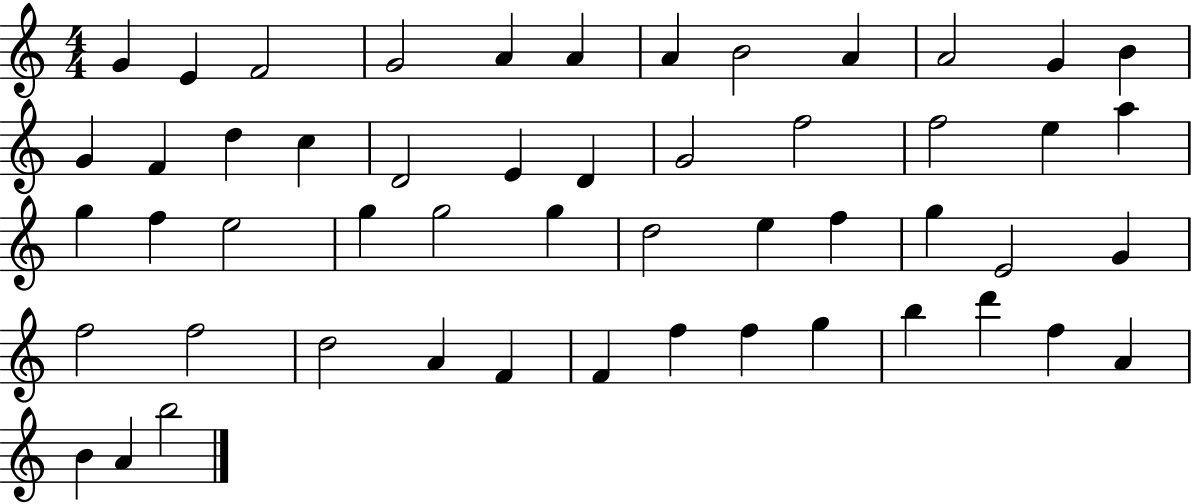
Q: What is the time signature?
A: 4/4